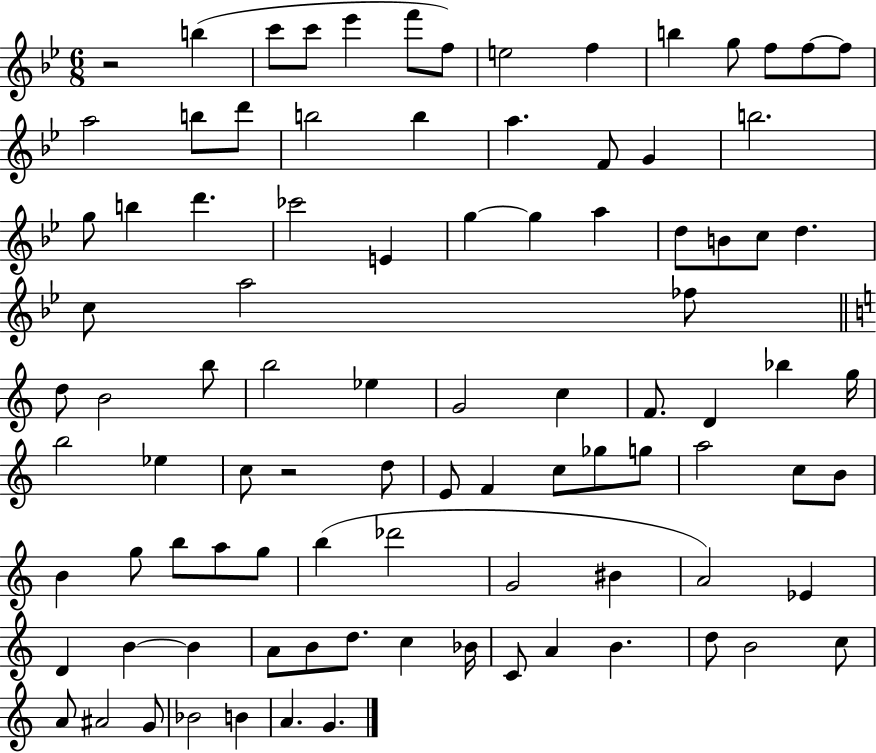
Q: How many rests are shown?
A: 2